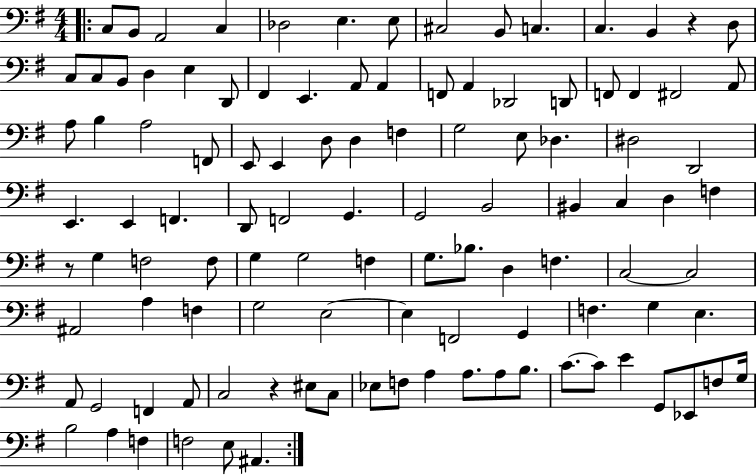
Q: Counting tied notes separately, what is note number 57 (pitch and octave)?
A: F3